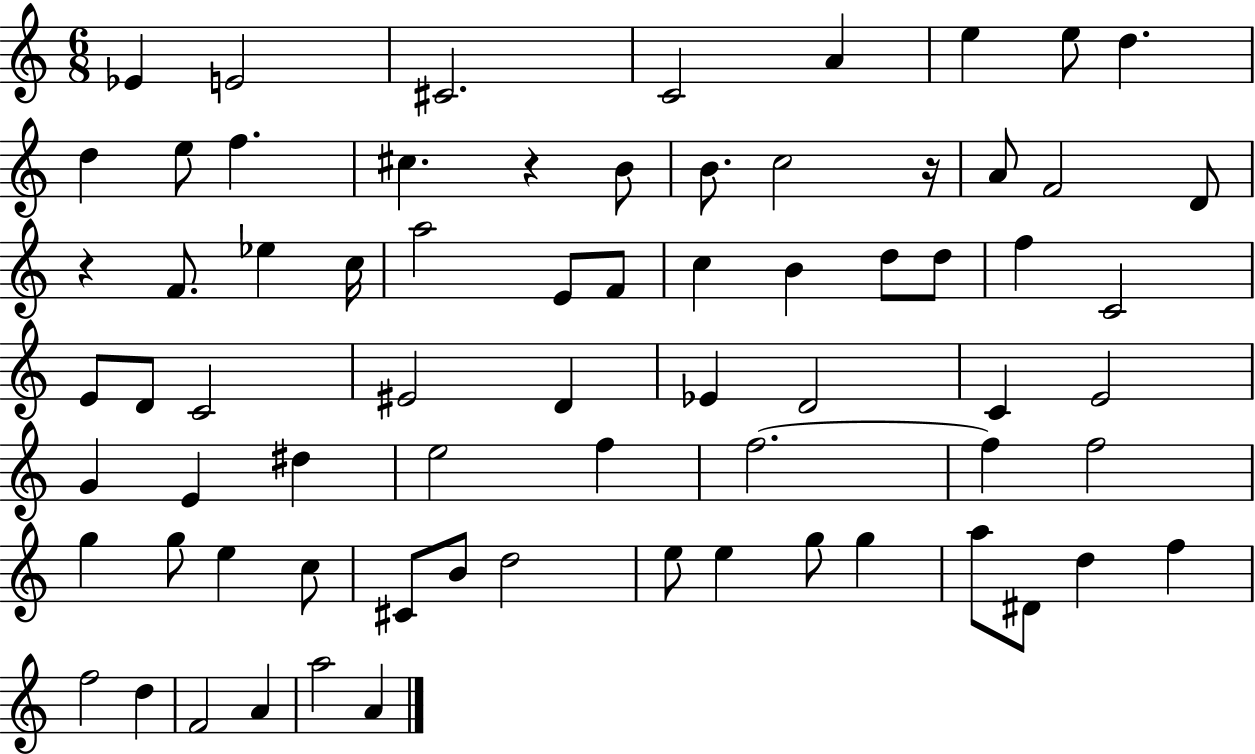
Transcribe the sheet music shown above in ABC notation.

X:1
T:
M:6/8
L:1/8
K:C
_E2 =E4 | ^C6 | C4 A2 | e2 e d3 |
d2 e f3 | ^c3 z2 B | B3/2 c4 z/2 | A F4 D |
z2 F3/2 _e2 c/2 | a4 E F | c2 B2 d d | f2 C4 |
E D C4 | ^E4 D2 | _E2 D4 | C2 E4 |
G2 E2 ^d2 | e4 f2 | f6- | f2 f4 |
g2 g e2 c | ^C B d4 | e e2 g g2 | a ^D =d2 f2 |
f4 d2 | F4 A2 | a4 A2 |]